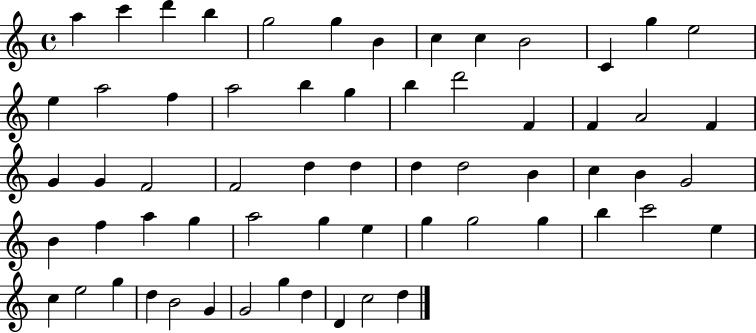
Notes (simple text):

A5/q C6/q D6/q B5/q G5/h G5/q B4/q C5/q C5/q B4/h C4/q G5/q E5/h E5/q A5/h F5/q A5/h B5/q G5/q B5/q D6/h F4/q F4/q A4/h F4/q G4/q G4/q F4/h F4/h D5/q D5/q D5/q D5/h B4/q C5/q B4/q G4/h B4/q F5/q A5/q G5/q A5/h G5/q E5/q G5/q G5/h G5/q B5/q C6/h E5/q C5/q E5/h G5/q D5/q B4/h G4/q G4/h G5/q D5/q D4/q C5/h D5/q